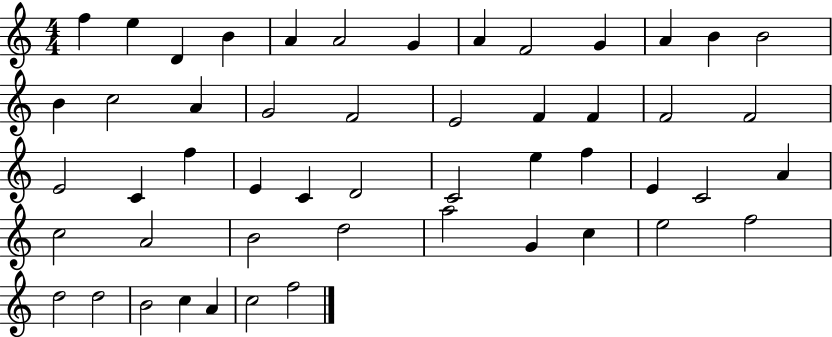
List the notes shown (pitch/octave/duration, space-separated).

F5/q E5/q D4/q B4/q A4/q A4/h G4/q A4/q F4/h G4/q A4/q B4/q B4/h B4/q C5/h A4/q G4/h F4/h E4/h F4/q F4/q F4/h F4/h E4/h C4/q F5/q E4/q C4/q D4/h C4/h E5/q F5/q E4/q C4/h A4/q C5/h A4/h B4/h D5/h A5/h G4/q C5/q E5/h F5/h D5/h D5/h B4/h C5/q A4/q C5/h F5/h